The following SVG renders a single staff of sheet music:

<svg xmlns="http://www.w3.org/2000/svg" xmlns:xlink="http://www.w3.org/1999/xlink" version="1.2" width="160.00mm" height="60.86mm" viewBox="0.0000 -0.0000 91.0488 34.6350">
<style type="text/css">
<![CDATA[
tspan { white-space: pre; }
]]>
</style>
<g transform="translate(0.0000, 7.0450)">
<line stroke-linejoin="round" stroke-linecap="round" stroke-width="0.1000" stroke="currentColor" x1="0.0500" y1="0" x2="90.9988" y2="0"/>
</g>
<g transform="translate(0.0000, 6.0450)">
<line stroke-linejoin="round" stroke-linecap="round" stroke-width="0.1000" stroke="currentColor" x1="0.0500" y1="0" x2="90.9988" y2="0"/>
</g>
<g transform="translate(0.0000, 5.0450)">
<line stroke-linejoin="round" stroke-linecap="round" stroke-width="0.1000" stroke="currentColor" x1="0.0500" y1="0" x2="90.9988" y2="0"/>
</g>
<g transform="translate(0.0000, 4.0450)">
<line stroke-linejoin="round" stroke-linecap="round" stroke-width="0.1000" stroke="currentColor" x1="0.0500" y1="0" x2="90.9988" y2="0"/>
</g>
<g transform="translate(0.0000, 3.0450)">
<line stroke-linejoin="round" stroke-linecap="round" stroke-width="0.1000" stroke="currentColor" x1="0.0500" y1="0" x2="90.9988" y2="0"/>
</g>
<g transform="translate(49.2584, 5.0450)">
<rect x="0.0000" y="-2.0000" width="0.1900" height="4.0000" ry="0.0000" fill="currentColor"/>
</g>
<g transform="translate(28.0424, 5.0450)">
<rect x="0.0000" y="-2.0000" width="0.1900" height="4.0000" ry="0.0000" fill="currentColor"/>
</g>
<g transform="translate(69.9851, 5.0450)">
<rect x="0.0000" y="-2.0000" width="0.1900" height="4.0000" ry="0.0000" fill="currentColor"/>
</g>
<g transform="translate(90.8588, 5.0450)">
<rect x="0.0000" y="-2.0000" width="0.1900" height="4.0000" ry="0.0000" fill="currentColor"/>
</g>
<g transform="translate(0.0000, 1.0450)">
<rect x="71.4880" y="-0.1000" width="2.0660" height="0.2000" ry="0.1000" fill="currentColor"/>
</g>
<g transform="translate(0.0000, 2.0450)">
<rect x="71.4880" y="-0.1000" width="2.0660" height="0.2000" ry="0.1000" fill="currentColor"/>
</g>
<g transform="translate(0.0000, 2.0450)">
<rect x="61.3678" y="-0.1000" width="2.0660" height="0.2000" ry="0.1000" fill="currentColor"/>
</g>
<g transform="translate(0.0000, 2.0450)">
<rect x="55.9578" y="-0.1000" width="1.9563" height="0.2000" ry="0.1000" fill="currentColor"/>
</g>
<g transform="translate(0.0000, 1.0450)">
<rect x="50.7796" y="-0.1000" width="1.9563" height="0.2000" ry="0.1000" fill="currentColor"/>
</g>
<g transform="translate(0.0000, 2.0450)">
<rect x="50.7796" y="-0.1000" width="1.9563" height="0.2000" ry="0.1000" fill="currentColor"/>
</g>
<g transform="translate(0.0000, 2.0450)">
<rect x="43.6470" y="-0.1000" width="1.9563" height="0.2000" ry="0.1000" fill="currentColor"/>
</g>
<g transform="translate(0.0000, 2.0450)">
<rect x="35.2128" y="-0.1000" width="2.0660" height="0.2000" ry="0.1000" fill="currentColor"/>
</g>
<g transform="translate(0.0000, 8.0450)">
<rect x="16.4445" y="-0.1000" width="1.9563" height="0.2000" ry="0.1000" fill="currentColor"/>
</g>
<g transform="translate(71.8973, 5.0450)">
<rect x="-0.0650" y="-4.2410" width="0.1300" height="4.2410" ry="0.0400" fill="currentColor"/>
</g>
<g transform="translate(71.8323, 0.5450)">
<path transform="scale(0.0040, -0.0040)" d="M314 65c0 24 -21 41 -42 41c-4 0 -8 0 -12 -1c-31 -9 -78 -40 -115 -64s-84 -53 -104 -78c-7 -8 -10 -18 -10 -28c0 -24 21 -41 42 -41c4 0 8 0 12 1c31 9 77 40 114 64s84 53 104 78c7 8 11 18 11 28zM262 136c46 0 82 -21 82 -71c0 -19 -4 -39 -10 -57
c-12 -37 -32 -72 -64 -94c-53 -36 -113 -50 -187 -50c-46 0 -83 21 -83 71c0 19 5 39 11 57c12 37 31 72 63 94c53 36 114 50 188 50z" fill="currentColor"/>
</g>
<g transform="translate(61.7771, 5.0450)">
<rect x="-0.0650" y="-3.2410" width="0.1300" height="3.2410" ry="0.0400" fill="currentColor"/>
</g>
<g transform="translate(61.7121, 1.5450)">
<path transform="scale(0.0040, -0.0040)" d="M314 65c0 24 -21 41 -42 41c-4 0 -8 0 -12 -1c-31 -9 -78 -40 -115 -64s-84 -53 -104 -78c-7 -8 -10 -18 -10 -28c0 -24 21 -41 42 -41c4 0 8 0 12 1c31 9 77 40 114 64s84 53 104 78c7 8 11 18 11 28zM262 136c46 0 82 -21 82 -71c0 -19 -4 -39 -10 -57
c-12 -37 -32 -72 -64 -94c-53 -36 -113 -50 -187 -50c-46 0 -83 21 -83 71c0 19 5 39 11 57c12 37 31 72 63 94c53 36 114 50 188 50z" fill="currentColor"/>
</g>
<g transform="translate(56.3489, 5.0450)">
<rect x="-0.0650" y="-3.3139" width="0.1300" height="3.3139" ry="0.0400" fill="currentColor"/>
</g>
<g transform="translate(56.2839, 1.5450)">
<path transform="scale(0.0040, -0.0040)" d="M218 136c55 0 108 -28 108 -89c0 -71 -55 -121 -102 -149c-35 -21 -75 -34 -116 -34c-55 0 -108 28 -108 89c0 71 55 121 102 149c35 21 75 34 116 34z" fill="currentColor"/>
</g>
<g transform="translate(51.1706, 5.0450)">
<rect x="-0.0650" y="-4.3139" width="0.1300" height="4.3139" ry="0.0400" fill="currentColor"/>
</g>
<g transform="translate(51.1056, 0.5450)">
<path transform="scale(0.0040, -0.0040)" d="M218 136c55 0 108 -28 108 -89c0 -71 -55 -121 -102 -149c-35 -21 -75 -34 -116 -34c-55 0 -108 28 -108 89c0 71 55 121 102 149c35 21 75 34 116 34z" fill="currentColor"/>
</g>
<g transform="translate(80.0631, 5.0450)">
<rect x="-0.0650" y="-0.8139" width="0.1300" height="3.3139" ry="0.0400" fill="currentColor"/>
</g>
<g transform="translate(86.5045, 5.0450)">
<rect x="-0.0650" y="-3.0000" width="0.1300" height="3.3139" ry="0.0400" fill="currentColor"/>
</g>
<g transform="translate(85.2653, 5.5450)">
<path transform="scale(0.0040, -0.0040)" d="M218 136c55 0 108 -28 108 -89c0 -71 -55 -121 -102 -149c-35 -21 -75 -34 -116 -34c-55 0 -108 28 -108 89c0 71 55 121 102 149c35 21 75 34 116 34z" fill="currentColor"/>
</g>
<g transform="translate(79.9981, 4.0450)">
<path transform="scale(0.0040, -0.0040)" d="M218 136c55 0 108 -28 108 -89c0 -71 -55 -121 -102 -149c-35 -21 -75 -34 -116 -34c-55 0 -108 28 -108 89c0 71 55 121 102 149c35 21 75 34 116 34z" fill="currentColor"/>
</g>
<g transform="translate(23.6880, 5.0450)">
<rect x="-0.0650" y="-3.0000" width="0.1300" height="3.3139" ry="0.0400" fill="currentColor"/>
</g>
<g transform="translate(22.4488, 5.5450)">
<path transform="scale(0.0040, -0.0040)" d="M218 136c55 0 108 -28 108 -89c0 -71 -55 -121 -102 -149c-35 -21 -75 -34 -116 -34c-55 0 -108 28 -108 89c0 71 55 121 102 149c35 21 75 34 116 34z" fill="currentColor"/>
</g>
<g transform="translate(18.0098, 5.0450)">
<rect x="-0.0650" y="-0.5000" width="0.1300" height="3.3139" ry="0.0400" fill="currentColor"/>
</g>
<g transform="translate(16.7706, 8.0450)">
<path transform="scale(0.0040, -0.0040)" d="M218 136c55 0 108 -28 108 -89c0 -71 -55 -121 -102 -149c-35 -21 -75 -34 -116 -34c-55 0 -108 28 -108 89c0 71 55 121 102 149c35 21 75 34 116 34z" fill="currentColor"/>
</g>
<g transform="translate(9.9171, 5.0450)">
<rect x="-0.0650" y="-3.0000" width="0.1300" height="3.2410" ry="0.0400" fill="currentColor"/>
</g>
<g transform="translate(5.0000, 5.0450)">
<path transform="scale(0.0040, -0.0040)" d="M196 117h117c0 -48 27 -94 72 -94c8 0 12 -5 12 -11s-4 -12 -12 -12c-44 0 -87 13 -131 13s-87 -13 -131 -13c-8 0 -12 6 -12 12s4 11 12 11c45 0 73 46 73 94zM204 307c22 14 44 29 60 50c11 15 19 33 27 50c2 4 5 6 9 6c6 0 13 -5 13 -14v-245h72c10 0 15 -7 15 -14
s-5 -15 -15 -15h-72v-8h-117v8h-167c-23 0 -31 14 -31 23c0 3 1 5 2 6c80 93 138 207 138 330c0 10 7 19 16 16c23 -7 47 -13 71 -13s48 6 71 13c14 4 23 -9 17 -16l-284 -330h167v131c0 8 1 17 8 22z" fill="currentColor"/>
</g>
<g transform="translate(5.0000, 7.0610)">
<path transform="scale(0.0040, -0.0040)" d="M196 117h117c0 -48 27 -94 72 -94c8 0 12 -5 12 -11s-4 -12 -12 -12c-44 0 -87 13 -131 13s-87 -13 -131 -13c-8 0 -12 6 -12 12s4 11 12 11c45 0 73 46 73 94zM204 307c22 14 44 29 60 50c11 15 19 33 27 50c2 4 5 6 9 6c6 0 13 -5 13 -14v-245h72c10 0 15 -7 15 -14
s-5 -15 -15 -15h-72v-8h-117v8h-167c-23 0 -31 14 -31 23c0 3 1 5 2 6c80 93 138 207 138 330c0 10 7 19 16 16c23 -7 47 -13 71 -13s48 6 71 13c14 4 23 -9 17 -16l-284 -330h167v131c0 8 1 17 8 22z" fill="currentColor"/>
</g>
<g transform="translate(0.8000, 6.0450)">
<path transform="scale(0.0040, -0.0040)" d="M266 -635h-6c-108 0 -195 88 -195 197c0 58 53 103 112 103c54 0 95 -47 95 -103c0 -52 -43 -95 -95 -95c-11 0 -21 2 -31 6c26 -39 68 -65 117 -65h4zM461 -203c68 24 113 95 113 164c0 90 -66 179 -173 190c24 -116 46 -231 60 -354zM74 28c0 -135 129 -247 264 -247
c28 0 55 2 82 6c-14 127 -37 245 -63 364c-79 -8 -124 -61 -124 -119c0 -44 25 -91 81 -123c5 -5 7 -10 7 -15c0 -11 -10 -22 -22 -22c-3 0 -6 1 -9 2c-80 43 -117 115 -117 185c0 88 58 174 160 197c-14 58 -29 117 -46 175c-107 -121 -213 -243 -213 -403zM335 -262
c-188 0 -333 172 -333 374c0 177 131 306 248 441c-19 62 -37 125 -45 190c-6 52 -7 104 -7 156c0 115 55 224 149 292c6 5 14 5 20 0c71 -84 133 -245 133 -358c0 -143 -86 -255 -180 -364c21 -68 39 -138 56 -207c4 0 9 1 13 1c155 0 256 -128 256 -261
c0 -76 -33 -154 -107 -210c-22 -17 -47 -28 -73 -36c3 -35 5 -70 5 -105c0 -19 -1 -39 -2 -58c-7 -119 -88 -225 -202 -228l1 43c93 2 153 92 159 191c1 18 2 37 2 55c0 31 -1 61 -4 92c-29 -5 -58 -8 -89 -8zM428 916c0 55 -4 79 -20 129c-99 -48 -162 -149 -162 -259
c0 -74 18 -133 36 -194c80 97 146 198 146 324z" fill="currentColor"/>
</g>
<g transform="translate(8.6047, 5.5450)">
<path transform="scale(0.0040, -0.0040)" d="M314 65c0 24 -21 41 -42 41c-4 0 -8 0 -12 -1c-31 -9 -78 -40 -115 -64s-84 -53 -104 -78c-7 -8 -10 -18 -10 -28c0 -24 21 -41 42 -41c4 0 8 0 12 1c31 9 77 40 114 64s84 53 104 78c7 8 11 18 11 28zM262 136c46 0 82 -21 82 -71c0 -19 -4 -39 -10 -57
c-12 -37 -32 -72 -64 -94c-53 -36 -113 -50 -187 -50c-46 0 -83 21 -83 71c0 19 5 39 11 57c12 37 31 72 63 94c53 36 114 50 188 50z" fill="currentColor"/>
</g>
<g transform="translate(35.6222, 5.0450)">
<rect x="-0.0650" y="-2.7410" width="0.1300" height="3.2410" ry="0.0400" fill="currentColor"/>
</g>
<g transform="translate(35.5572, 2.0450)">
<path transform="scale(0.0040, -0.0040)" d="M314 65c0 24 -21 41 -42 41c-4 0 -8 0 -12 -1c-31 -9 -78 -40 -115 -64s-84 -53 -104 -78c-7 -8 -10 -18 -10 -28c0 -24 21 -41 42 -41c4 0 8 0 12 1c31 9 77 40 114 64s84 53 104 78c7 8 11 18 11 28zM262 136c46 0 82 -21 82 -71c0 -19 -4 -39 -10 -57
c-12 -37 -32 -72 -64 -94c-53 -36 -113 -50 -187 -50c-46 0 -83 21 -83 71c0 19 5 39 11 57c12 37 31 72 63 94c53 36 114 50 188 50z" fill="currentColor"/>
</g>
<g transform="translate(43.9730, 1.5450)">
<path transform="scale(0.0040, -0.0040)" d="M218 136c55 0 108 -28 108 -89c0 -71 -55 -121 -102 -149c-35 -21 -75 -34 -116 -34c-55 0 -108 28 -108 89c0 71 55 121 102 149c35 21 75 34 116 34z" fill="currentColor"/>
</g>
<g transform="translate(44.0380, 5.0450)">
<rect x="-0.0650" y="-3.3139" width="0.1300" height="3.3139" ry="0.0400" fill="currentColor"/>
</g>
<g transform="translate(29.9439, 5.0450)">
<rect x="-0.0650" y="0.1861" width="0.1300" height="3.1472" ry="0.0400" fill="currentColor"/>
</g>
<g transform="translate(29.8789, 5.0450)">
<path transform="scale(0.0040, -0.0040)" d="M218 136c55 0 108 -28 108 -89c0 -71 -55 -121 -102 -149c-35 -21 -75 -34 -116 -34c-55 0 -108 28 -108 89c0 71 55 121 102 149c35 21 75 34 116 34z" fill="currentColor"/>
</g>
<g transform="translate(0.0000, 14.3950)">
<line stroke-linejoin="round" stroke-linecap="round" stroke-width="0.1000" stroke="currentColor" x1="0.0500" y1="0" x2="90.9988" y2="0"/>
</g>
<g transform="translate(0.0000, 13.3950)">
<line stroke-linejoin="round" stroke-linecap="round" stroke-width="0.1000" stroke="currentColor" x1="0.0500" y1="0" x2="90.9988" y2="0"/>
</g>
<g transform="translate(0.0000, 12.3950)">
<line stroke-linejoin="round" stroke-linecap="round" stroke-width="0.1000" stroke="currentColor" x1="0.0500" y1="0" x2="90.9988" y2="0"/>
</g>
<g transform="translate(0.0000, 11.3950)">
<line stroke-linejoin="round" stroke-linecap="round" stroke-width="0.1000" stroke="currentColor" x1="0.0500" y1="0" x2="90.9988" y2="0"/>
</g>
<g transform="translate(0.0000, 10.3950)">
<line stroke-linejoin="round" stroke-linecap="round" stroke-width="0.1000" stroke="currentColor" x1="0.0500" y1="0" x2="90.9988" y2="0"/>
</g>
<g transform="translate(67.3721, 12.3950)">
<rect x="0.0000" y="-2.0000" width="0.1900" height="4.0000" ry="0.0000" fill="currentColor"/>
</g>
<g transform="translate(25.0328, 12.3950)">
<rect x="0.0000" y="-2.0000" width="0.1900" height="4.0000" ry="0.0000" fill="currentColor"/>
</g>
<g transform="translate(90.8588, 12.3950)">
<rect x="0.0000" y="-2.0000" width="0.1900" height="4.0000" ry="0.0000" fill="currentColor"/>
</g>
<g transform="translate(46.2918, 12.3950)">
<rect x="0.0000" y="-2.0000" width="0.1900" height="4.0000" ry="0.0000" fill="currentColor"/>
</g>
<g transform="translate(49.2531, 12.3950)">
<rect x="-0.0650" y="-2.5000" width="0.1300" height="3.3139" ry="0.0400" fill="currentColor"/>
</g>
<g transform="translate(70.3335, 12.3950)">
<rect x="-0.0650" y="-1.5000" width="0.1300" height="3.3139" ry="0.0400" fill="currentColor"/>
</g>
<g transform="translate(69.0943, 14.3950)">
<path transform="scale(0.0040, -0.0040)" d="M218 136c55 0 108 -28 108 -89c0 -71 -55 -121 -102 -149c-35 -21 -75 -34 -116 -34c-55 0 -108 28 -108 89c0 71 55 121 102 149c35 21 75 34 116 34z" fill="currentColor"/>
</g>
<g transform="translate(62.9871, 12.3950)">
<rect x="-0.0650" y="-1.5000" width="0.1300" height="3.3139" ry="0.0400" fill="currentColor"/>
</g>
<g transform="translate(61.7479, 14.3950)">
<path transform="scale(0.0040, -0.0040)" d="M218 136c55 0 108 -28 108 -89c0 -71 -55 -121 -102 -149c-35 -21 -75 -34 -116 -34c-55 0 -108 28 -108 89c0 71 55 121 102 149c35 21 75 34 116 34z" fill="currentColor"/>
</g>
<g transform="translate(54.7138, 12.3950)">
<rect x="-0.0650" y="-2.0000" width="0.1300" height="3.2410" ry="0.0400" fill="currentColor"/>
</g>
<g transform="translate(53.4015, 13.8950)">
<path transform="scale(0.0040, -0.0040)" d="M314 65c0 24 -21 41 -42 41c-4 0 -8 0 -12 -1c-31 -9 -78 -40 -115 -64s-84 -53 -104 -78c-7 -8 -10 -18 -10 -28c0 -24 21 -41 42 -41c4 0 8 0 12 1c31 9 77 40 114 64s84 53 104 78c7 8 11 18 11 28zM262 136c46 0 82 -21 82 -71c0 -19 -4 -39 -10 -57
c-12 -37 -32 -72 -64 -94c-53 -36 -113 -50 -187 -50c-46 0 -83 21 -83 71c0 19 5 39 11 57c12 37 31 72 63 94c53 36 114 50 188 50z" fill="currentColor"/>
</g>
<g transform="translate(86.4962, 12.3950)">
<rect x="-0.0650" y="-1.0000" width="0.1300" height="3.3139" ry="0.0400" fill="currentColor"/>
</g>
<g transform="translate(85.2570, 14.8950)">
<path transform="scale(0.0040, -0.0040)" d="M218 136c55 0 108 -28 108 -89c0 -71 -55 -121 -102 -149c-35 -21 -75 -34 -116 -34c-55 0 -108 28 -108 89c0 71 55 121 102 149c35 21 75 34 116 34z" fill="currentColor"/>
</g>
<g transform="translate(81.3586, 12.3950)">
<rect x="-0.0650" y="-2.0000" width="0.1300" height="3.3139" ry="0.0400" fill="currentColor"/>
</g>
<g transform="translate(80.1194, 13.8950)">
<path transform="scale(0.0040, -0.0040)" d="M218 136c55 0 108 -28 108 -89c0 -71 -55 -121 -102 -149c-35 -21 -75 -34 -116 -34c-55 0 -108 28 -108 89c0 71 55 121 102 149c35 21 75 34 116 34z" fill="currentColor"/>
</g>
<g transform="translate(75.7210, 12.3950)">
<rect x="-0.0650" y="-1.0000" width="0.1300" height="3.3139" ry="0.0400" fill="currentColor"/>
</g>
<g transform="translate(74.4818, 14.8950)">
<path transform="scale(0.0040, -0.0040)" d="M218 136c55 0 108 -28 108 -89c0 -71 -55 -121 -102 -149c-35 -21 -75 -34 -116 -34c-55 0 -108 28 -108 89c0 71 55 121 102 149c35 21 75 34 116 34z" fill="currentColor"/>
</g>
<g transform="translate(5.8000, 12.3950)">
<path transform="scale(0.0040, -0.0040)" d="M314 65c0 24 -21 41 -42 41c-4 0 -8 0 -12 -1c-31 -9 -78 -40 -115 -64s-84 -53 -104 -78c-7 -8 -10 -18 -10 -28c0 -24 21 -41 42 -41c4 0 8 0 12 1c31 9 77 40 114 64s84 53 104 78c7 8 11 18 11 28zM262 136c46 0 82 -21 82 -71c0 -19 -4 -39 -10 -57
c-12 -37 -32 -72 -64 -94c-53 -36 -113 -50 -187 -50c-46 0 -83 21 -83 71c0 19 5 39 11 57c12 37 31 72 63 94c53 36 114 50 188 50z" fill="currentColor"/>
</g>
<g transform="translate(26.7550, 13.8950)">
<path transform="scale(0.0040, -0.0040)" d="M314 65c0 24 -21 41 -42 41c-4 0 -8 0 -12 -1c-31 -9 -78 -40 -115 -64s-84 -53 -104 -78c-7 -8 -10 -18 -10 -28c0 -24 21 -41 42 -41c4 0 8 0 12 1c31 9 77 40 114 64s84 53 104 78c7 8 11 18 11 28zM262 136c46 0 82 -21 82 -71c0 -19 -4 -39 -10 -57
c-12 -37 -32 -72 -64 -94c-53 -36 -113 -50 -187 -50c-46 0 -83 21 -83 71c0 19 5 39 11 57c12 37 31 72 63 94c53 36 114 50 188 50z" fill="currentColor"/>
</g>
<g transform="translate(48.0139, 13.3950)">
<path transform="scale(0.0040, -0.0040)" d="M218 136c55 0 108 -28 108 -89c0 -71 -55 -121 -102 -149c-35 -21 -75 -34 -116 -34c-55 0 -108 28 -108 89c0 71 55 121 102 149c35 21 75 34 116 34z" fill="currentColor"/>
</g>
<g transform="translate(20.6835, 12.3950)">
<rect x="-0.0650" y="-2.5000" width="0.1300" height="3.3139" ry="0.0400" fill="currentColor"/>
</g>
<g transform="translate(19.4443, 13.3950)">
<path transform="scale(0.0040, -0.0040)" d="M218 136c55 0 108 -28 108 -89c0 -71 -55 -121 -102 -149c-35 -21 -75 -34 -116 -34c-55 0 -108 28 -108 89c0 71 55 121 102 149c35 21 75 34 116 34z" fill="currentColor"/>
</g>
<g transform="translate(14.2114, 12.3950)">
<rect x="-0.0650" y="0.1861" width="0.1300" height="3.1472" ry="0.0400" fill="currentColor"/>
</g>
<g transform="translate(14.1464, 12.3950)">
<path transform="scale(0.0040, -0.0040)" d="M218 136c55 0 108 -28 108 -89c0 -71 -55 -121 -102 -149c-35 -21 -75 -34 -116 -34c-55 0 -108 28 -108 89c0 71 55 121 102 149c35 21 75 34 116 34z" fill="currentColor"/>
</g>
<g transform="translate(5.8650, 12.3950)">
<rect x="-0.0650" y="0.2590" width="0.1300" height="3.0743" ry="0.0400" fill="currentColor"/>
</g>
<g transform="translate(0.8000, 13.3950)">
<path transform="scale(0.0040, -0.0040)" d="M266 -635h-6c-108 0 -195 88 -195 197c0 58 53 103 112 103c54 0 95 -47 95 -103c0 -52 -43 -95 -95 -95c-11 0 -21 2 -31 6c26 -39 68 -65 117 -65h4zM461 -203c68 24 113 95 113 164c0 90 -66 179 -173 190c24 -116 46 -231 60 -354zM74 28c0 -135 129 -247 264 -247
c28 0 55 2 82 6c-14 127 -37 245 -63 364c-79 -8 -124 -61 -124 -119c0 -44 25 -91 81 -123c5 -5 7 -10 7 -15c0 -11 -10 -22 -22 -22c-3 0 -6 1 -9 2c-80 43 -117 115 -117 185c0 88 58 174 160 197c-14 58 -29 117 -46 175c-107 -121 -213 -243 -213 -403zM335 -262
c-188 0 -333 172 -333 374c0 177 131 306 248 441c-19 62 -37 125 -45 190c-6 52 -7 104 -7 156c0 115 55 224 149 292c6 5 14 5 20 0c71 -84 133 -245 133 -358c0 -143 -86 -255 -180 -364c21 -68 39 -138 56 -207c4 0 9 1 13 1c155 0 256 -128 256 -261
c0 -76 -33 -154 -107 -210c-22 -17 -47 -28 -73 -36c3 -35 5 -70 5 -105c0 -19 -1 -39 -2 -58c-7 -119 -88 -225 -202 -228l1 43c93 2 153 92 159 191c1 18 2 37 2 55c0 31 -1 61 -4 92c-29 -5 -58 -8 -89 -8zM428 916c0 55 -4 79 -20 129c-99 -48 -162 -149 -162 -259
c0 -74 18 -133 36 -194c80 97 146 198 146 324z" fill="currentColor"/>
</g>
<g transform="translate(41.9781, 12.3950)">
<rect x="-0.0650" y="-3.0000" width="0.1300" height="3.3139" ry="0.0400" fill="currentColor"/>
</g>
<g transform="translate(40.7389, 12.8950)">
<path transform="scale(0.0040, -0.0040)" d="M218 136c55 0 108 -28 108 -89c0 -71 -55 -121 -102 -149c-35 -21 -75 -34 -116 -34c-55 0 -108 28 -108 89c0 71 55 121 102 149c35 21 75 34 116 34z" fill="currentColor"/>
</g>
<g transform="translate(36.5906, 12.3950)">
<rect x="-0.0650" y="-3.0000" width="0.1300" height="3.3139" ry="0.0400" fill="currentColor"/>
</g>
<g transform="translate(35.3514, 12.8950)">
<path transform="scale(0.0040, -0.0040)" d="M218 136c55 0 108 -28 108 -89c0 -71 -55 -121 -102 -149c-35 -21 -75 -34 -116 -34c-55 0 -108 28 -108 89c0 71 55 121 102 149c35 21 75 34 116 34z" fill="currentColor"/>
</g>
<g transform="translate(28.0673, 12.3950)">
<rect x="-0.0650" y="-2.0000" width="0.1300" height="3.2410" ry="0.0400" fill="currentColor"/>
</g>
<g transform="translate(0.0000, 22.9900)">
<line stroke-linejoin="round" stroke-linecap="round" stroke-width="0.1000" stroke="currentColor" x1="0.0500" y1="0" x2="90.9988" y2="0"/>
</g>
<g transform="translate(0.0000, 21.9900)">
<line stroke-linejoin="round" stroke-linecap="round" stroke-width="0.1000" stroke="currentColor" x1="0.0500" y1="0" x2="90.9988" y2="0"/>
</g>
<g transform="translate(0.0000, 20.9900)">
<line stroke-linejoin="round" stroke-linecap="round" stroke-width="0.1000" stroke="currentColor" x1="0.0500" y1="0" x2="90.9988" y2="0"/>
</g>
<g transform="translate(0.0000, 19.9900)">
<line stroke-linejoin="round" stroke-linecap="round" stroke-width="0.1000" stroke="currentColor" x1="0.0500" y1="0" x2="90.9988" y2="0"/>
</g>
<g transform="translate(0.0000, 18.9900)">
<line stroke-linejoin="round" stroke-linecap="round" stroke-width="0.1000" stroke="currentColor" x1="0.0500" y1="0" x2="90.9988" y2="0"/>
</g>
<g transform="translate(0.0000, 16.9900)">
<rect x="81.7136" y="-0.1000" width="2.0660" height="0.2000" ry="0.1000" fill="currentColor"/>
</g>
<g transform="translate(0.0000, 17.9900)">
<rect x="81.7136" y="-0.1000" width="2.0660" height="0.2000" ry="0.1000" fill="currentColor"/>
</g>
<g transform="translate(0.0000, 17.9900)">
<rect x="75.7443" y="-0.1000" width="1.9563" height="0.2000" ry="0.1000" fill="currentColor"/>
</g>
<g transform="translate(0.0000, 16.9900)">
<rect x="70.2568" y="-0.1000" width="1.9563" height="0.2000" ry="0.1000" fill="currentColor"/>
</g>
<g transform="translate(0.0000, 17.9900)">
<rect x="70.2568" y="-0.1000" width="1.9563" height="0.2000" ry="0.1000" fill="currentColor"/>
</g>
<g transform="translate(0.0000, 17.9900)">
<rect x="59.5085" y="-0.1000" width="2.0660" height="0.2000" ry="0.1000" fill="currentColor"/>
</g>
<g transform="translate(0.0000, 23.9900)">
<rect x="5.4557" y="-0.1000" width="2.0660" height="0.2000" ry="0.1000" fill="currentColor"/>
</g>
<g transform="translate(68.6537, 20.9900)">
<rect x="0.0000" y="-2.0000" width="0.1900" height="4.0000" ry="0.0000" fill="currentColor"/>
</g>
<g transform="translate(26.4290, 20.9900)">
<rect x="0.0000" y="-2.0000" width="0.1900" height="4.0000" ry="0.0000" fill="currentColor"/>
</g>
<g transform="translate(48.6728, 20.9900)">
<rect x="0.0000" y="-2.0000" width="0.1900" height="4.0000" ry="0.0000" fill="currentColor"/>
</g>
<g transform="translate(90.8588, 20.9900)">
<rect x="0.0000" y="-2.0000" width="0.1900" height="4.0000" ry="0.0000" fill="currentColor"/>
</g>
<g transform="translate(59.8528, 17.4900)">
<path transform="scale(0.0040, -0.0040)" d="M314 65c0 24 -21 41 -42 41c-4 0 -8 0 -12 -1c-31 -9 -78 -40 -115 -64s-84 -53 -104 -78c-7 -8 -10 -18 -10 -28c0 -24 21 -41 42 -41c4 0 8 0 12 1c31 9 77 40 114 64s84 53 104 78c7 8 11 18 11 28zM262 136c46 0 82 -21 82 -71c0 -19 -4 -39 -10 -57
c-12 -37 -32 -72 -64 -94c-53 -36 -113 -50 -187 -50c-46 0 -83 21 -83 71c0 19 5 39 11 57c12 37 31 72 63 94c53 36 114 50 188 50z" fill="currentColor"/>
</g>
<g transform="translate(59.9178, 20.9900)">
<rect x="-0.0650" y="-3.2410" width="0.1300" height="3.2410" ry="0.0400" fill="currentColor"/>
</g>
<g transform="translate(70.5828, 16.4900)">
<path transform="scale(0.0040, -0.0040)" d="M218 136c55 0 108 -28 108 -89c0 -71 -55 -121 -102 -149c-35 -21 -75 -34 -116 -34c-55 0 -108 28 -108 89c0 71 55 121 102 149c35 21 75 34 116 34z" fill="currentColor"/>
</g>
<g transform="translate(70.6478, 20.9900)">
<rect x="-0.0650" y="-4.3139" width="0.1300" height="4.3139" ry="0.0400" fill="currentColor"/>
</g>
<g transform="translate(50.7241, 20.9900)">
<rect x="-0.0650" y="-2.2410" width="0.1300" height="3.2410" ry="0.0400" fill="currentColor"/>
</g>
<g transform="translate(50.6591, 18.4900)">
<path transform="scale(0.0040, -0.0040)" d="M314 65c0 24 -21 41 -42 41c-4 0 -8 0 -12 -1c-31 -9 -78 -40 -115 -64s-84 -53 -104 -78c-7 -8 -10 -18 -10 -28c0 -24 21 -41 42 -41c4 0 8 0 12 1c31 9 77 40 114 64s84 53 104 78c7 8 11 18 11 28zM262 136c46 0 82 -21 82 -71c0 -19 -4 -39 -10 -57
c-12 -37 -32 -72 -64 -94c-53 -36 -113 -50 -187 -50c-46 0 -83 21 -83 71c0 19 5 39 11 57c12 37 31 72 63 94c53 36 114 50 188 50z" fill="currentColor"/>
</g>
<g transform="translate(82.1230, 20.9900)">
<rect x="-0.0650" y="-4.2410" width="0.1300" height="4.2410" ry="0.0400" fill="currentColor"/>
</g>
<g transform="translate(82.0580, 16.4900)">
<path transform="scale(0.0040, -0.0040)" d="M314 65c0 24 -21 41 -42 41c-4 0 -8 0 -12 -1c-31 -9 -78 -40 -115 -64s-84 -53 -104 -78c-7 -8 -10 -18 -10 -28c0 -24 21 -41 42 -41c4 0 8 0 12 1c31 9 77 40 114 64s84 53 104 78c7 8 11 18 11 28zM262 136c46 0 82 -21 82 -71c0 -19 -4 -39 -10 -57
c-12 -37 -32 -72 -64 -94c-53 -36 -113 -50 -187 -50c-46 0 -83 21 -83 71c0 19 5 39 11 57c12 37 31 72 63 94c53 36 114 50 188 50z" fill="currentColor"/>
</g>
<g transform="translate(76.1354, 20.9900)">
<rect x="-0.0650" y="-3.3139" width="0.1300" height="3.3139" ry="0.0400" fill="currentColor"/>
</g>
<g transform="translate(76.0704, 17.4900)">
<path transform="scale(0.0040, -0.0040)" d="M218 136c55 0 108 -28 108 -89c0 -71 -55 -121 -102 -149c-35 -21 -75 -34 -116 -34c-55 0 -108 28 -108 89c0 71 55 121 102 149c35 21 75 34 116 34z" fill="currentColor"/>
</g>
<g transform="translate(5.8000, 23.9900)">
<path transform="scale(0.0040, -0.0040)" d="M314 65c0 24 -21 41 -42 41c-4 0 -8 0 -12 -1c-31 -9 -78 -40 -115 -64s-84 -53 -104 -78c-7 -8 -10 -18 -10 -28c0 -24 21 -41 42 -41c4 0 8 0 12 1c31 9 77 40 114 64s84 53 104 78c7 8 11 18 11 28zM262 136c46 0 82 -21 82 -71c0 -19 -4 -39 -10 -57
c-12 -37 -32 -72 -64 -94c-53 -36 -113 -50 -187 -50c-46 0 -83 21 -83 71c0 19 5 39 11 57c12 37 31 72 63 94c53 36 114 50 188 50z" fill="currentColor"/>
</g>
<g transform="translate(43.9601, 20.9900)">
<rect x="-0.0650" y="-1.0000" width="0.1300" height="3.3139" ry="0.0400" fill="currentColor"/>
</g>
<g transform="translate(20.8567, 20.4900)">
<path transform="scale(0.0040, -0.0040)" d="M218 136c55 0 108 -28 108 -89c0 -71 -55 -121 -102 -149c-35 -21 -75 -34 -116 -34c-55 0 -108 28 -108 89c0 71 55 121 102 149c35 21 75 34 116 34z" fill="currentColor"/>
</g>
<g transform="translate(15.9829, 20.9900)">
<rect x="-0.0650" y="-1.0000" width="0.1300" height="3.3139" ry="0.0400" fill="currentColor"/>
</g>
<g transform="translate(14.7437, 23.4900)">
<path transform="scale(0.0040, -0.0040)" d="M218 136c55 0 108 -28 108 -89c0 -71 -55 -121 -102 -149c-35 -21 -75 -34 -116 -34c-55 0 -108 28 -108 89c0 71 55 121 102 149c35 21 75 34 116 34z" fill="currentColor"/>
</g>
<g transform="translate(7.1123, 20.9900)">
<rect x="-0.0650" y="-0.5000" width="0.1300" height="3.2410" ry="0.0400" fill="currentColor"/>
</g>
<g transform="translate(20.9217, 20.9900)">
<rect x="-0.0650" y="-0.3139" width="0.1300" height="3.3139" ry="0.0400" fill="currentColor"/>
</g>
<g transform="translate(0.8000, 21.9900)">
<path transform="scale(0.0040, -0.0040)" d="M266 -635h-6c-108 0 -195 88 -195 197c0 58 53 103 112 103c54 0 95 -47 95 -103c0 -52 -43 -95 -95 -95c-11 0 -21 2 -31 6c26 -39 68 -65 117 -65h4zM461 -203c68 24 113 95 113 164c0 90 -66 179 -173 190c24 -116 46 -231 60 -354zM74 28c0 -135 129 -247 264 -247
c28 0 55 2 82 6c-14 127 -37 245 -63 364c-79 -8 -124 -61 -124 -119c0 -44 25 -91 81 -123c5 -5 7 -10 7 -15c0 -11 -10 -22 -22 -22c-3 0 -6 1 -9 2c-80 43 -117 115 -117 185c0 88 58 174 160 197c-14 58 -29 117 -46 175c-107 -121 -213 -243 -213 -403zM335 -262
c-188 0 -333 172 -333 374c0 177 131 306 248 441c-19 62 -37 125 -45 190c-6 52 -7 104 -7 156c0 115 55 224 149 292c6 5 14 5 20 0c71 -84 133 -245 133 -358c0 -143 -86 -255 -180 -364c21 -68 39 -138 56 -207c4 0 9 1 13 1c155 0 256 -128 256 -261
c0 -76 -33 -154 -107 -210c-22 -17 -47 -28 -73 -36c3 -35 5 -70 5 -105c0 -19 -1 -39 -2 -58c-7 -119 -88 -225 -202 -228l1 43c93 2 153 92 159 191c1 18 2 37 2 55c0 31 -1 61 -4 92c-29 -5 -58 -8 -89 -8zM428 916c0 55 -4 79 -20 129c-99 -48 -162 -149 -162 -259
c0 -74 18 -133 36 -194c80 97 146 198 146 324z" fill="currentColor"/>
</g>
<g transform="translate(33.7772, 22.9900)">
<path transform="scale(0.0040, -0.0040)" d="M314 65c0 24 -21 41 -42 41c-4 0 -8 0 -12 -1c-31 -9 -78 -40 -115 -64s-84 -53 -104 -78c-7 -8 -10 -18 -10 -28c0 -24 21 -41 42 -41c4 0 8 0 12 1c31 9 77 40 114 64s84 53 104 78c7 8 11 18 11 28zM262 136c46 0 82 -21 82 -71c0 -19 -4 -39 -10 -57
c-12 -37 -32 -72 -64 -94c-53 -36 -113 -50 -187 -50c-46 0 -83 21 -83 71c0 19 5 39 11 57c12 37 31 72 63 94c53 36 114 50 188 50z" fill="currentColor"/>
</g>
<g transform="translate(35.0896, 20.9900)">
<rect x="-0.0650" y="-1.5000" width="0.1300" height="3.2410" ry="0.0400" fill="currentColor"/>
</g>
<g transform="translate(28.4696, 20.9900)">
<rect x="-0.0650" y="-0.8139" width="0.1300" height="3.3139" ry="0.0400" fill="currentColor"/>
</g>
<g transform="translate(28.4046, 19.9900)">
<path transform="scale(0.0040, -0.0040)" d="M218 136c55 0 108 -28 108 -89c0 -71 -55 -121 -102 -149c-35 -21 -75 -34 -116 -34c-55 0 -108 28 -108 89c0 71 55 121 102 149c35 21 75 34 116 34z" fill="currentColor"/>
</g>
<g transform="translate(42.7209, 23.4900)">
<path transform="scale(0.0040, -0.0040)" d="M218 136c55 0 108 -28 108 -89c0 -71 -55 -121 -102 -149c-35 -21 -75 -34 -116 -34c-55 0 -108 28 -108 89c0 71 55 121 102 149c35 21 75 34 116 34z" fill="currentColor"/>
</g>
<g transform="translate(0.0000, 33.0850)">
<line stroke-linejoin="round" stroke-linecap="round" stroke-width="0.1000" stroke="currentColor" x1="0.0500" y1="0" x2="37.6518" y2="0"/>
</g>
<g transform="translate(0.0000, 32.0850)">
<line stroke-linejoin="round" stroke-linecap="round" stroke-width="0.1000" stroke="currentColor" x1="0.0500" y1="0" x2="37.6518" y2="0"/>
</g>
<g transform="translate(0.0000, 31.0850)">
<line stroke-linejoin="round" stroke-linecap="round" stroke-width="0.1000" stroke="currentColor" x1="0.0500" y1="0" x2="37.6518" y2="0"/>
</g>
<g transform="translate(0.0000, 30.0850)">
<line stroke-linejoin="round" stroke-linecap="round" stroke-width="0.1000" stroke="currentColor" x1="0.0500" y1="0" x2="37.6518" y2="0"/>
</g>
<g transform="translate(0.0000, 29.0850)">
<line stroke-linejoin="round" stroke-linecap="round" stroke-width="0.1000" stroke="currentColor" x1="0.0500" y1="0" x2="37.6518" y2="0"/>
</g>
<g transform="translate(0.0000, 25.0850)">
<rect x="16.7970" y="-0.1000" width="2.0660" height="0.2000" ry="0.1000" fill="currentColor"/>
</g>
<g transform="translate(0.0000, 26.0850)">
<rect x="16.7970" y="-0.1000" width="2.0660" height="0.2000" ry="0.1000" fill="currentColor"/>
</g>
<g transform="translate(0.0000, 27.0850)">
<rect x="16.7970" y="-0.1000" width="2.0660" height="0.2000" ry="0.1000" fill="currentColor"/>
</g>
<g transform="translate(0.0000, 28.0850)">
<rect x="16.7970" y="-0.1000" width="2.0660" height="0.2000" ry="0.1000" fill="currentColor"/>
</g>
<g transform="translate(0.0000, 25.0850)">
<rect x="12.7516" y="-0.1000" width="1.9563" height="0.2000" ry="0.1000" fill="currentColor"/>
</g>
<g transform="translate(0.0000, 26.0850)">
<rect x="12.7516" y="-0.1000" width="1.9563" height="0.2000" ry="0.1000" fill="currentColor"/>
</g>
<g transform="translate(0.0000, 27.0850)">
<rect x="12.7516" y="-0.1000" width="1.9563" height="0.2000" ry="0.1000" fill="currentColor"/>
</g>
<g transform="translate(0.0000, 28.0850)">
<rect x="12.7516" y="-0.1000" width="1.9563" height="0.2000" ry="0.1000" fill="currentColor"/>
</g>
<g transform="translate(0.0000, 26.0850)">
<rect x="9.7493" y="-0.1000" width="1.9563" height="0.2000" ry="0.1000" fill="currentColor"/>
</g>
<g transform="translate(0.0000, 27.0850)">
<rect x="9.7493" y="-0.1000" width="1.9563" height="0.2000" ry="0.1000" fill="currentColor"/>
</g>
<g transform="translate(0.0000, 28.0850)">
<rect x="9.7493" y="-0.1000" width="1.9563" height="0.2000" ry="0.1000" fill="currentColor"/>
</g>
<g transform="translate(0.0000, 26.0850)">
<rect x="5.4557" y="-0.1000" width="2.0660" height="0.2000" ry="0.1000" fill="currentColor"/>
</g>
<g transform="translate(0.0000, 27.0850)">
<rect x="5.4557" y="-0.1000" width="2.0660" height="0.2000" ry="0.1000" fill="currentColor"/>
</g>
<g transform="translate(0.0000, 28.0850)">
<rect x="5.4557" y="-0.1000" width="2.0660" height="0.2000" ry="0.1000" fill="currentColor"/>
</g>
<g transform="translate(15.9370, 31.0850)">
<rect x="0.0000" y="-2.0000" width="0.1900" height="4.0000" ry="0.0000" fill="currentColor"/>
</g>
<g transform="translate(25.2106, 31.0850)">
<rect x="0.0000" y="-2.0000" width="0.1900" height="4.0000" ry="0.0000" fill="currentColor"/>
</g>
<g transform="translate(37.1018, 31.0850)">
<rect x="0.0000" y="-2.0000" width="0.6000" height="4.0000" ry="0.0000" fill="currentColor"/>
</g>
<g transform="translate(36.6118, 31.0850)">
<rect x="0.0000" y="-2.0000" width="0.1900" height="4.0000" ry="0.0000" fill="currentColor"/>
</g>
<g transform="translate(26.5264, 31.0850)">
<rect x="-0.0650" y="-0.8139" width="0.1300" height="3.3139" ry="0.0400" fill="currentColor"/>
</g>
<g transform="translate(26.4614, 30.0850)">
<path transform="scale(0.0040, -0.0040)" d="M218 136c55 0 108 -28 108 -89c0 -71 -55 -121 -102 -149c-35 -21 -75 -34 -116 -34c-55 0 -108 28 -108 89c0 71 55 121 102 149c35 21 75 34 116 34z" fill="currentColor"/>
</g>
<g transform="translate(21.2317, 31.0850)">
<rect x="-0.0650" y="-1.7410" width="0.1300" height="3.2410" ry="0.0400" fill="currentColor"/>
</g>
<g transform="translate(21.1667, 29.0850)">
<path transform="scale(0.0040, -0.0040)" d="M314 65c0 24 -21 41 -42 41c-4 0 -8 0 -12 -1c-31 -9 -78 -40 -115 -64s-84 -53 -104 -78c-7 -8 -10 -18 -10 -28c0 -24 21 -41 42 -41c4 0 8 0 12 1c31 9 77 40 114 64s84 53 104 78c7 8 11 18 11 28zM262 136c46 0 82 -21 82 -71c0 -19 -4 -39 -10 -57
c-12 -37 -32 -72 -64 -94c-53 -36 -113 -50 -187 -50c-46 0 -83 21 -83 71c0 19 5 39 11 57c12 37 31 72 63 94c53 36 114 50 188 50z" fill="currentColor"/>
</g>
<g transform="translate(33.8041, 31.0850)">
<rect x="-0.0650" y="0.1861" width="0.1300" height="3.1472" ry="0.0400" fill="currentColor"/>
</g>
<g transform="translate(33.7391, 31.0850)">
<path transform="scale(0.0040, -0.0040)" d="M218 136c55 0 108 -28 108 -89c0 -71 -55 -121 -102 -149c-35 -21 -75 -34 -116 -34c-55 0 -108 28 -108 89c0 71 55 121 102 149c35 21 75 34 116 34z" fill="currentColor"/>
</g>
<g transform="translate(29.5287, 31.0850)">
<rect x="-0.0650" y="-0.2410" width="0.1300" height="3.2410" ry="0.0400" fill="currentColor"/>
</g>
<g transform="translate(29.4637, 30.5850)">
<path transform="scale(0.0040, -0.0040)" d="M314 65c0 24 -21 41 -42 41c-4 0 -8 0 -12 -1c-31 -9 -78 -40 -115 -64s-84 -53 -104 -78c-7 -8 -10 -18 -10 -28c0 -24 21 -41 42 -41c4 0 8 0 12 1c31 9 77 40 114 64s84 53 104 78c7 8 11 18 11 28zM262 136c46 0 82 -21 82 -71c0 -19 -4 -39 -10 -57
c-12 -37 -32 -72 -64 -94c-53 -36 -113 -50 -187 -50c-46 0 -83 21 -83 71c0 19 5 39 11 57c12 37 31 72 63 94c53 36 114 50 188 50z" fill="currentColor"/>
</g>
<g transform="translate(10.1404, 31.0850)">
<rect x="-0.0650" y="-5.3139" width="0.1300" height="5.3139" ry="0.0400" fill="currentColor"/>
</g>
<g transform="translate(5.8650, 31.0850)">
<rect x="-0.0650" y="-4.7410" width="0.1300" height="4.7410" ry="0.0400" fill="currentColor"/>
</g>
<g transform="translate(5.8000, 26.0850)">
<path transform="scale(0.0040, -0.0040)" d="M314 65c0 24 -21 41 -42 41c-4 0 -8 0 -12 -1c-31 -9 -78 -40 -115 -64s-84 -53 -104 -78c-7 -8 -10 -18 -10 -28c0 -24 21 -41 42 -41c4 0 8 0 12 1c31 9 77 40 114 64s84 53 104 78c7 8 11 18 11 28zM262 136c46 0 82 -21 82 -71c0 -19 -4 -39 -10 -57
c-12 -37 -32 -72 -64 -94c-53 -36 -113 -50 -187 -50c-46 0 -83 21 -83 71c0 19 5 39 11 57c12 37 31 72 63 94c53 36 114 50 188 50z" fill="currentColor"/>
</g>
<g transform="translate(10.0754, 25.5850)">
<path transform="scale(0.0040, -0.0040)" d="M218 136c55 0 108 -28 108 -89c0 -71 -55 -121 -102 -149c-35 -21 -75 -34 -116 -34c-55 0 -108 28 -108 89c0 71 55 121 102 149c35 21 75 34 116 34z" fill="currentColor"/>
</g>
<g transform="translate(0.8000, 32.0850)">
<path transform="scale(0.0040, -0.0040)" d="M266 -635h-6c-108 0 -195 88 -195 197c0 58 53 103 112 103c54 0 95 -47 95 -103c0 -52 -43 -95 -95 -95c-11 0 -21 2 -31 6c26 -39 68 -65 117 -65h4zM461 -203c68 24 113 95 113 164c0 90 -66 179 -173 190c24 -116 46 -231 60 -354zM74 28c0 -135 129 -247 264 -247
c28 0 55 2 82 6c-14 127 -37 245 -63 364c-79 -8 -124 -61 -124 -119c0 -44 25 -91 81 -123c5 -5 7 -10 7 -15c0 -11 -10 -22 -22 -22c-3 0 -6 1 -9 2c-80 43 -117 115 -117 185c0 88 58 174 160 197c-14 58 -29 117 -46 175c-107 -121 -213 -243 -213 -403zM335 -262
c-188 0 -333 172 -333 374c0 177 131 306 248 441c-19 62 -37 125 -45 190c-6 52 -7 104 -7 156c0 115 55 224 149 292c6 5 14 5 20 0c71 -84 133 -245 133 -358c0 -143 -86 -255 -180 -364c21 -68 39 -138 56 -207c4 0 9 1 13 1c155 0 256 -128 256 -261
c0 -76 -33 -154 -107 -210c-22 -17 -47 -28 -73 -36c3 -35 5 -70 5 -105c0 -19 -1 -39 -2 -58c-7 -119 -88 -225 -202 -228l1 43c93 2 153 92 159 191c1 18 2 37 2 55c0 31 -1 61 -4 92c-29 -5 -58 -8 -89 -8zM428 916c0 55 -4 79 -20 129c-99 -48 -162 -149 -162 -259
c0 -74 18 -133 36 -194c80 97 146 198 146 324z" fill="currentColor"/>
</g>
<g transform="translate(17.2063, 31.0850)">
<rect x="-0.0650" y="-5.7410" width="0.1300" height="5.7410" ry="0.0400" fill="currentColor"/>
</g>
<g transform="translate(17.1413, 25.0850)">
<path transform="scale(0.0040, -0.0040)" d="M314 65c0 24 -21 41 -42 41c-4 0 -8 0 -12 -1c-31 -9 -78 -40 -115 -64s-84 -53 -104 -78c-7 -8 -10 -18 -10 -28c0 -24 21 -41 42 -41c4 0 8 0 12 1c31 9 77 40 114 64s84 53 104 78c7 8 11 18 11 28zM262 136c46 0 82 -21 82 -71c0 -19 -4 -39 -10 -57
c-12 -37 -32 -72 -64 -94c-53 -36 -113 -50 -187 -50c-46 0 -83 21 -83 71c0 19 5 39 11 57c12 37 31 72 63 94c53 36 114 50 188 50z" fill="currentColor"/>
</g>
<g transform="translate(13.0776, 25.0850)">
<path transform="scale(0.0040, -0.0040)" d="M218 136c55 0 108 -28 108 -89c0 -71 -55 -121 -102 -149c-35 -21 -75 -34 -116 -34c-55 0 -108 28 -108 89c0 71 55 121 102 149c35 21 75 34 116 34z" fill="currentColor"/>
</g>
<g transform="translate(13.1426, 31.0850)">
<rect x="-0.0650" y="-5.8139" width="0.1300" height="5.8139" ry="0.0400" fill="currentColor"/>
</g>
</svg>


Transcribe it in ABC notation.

X:1
T:
M:4/4
L:1/8
K:C
A4 C2 A2 | B2 a4 b2 | d'2 b2 b4 | d'4 d2 A2 |
B4 B2 G2 | F4 A2 A2 | G2 F4 E2 | E2 D2 F2 D2 |
C4 D2 c2 | d2 E4 D2 | g4 b4 | d'2 b2 d'4 |
e'4 f'2 g'2 | g'4 f4 | d2 c4 B2 |]